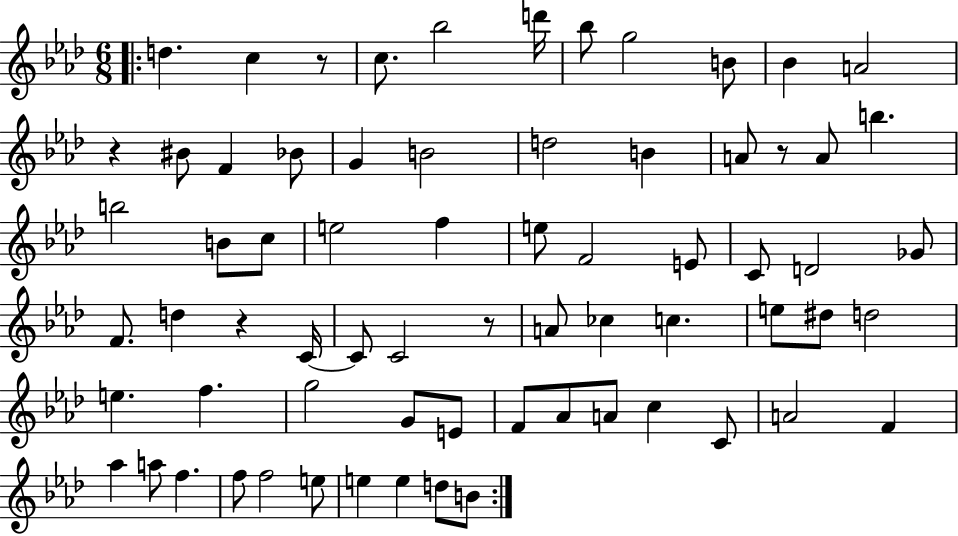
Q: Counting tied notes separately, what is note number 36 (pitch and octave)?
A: C4